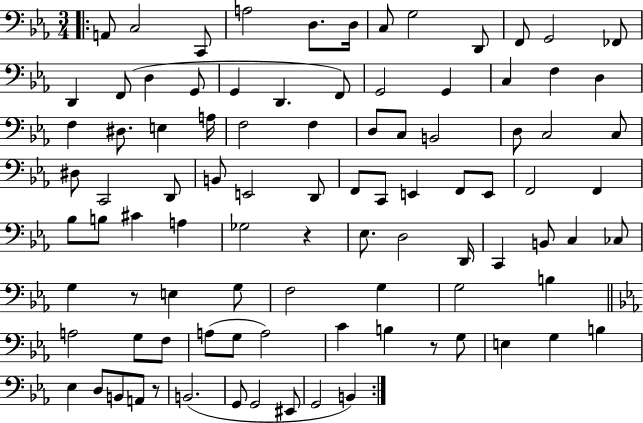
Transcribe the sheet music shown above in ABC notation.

X:1
T:
M:3/4
L:1/8
K:Eb clef=bass
|: =A,, C,4 C,, | =A,4 D,3/2 D,/2 | C, G,4 D,, | F,, G,,4 _F,, |
D,,2 (F,, D,2 G,, | G,,2 D,,3 F,,) | G,,4 G,,2 | C,2 F,2 D,2 |
F,2 ^D,3/2 =E,2 =A,/2 | F,4 F,2 | D, C, =B,,4 | D, C,4 C, |
^D, C,,4 =D,, | =B,, =E,,4 D,, | F,, C,, =E,,2 F,, =E,, | F,,4 F,,2 |
B, =B, ^C2 =A,2 | _G,4 z2 | E,3/2 D,4 D,,/2 | C,,2 =B,, C,2 _C, |
G,2 z =E,2 G, | F,4 G,2 | G,4 =B,2 ||
K:Eb clef=bass
=A,4 G, F, | (=A, G, =A,4) | C2 =B,2 z G, | =E,2 G,2 =B,2 |
E,2 D, =B,, =A,, z | (=B,,6 | G,, G,,4 ^E,, | G,,4 =B,,2) :|